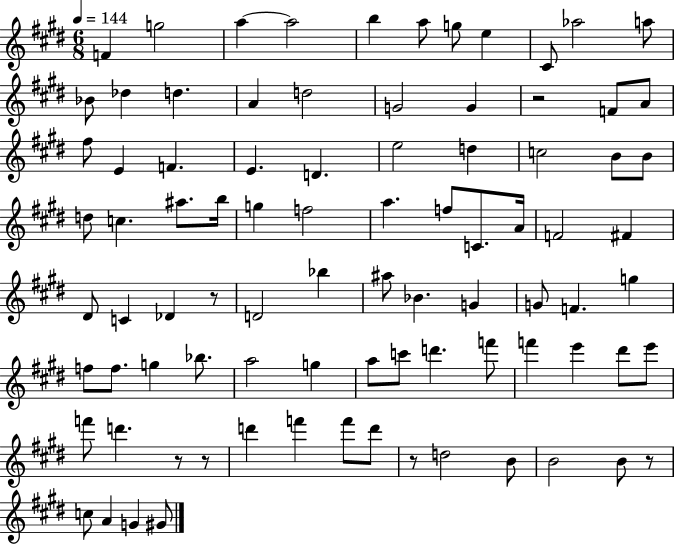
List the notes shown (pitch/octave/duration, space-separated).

F4/q G5/h A5/q A5/h B5/q A5/e G5/e E5/q C#4/e Ab5/h A5/e Bb4/e Db5/q D5/q. A4/q D5/h G4/h G4/q R/h F4/e A4/e F#5/e E4/q F4/q. E4/q. D4/q. E5/h D5/q C5/h B4/e B4/e D5/e C5/q. A#5/e. B5/s G5/q F5/h A5/q. F5/e C4/e. A4/s F4/h F#4/q D#4/e C4/q Db4/q R/e D4/h Bb5/q A#5/e Bb4/q. G4/q G4/e F4/q. G5/q F5/e F5/e. G5/q Bb5/e. A5/h G5/q A5/e C6/e D6/q. F6/e F6/q E6/q D#6/e E6/e F6/e D6/q. R/e R/e D6/q F6/q F6/e D6/e R/e D5/h B4/e B4/h B4/e R/e C5/e A4/q G4/q G#4/e